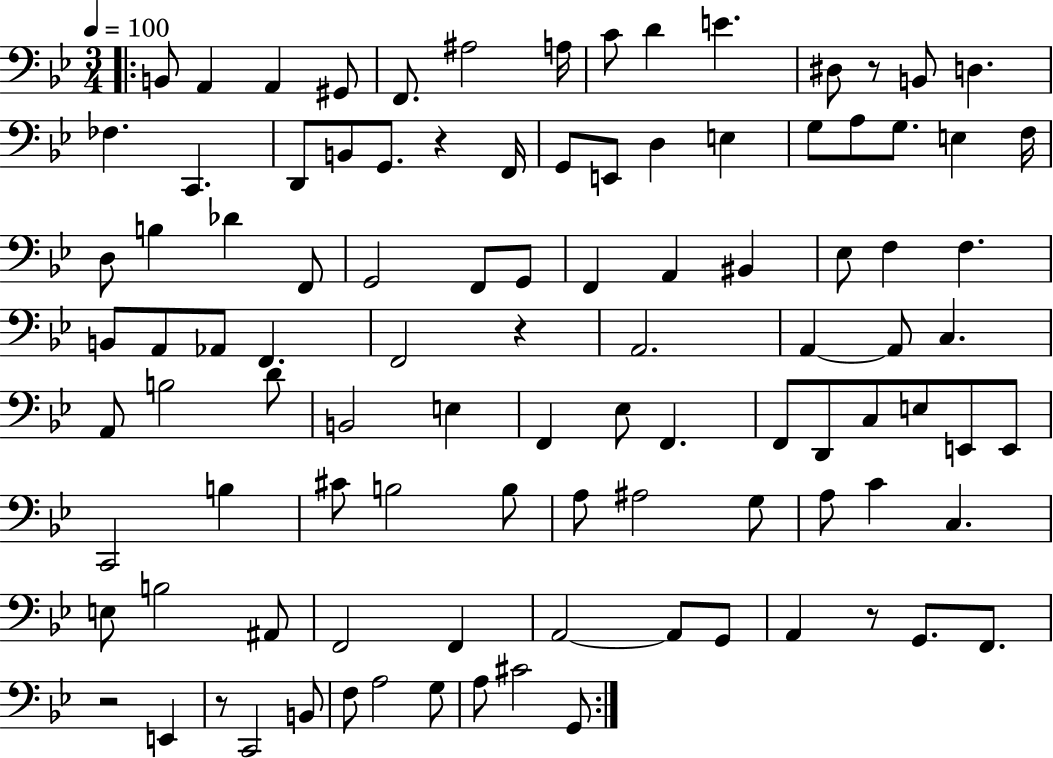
{
  \clef bass
  \numericTimeSignature
  \time 3/4
  \key bes \major
  \tempo 4 = 100
  \repeat volta 2 { \bar ".|:" b,8 a,4 a,4 gis,8 | f,8. ais2 a16 | c'8 d'4 e'4. | dis8 r8 b,8 d4. | \break fes4. c,4. | d,8 b,8 g,8. r4 f,16 | g,8 e,8 d4 e4 | g8 a8 g8. e4 f16 | \break d8 b4 des'4 f,8 | g,2 f,8 g,8 | f,4 a,4 bis,4 | ees8 f4 f4. | \break b,8 a,8 aes,8 f,4. | f,2 r4 | a,2. | a,4~ a,8 c4. | \break a,8 b2 d'8 | b,2 e4 | f,4 ees8 f,4. | f,8 d,8 c8 e8 e,8 e,8 | \break c,2 b4 | cis'8 b2 b8 | a8 ais2 g8 | a8 c'4 c4. | \break e8 b2 ais,8 | f,2 f,4 | a,2~ a,8 g,8 | a,4 r8 g,8. f,8. | \break r2 e,4 | r8 c,2 b,8 | f8 a2 g8 | a8 cis'2 g,8 | \break }
}